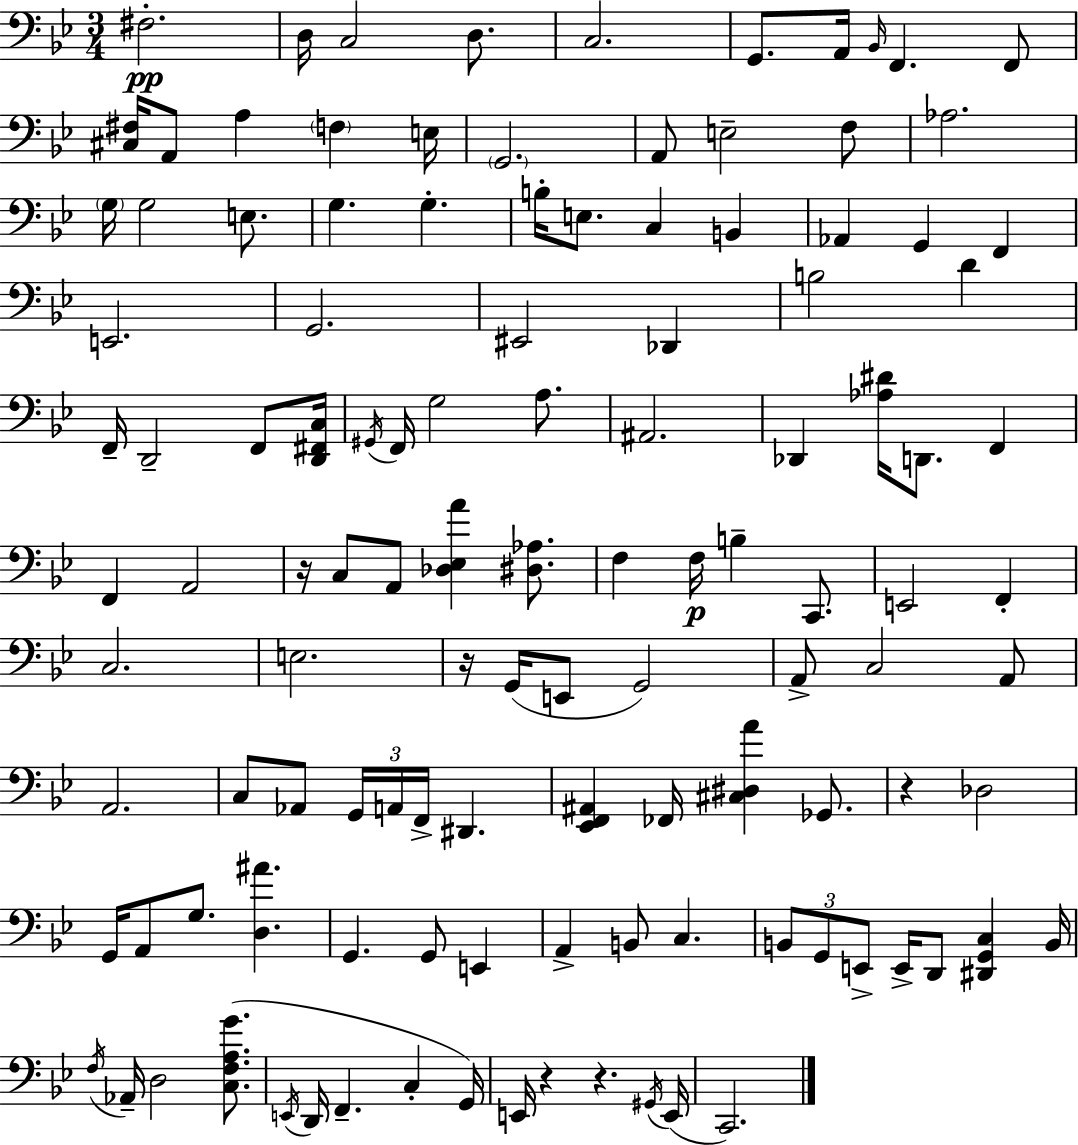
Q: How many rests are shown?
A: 5